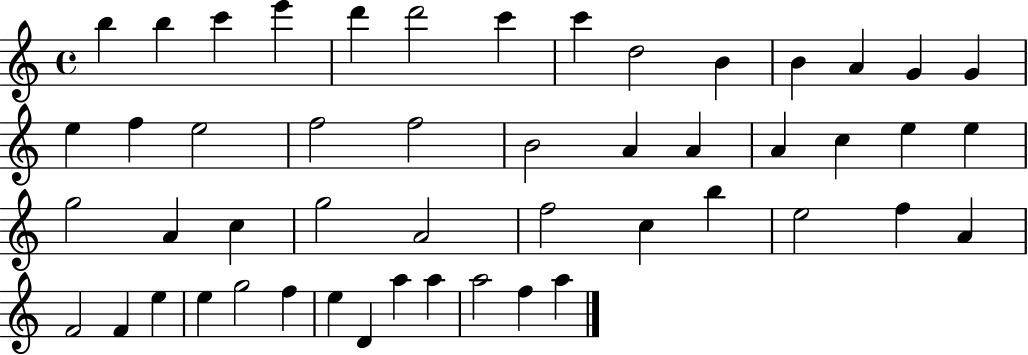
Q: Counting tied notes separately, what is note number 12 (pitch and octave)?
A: A4